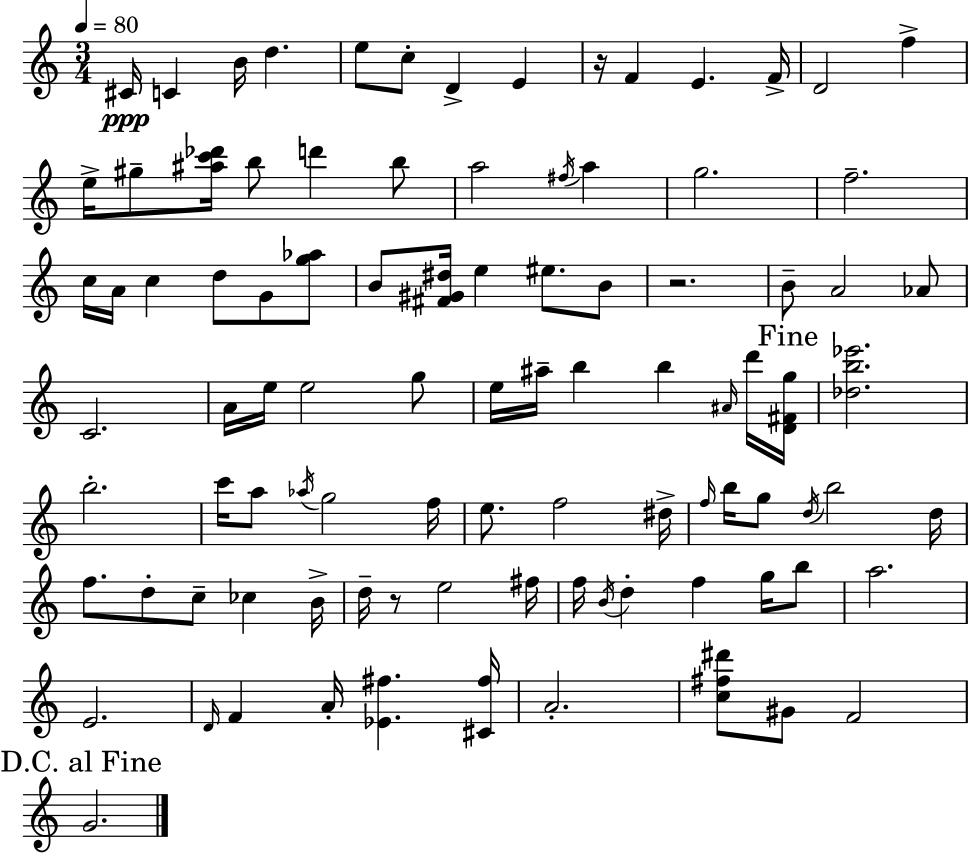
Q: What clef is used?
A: treble